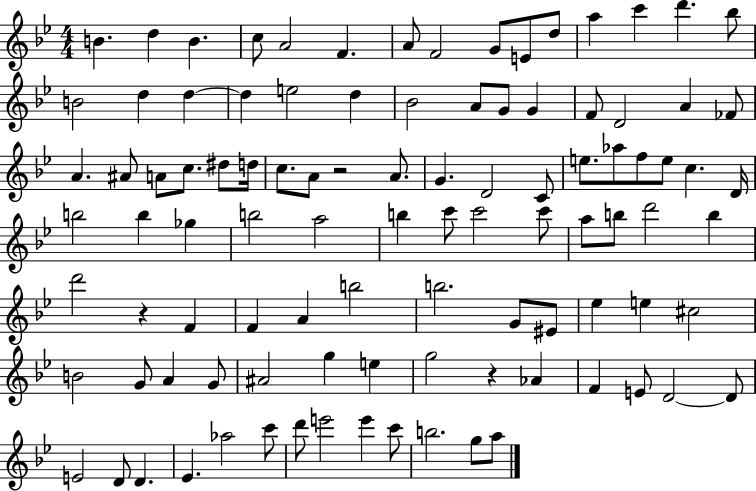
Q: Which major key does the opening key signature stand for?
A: Bb major